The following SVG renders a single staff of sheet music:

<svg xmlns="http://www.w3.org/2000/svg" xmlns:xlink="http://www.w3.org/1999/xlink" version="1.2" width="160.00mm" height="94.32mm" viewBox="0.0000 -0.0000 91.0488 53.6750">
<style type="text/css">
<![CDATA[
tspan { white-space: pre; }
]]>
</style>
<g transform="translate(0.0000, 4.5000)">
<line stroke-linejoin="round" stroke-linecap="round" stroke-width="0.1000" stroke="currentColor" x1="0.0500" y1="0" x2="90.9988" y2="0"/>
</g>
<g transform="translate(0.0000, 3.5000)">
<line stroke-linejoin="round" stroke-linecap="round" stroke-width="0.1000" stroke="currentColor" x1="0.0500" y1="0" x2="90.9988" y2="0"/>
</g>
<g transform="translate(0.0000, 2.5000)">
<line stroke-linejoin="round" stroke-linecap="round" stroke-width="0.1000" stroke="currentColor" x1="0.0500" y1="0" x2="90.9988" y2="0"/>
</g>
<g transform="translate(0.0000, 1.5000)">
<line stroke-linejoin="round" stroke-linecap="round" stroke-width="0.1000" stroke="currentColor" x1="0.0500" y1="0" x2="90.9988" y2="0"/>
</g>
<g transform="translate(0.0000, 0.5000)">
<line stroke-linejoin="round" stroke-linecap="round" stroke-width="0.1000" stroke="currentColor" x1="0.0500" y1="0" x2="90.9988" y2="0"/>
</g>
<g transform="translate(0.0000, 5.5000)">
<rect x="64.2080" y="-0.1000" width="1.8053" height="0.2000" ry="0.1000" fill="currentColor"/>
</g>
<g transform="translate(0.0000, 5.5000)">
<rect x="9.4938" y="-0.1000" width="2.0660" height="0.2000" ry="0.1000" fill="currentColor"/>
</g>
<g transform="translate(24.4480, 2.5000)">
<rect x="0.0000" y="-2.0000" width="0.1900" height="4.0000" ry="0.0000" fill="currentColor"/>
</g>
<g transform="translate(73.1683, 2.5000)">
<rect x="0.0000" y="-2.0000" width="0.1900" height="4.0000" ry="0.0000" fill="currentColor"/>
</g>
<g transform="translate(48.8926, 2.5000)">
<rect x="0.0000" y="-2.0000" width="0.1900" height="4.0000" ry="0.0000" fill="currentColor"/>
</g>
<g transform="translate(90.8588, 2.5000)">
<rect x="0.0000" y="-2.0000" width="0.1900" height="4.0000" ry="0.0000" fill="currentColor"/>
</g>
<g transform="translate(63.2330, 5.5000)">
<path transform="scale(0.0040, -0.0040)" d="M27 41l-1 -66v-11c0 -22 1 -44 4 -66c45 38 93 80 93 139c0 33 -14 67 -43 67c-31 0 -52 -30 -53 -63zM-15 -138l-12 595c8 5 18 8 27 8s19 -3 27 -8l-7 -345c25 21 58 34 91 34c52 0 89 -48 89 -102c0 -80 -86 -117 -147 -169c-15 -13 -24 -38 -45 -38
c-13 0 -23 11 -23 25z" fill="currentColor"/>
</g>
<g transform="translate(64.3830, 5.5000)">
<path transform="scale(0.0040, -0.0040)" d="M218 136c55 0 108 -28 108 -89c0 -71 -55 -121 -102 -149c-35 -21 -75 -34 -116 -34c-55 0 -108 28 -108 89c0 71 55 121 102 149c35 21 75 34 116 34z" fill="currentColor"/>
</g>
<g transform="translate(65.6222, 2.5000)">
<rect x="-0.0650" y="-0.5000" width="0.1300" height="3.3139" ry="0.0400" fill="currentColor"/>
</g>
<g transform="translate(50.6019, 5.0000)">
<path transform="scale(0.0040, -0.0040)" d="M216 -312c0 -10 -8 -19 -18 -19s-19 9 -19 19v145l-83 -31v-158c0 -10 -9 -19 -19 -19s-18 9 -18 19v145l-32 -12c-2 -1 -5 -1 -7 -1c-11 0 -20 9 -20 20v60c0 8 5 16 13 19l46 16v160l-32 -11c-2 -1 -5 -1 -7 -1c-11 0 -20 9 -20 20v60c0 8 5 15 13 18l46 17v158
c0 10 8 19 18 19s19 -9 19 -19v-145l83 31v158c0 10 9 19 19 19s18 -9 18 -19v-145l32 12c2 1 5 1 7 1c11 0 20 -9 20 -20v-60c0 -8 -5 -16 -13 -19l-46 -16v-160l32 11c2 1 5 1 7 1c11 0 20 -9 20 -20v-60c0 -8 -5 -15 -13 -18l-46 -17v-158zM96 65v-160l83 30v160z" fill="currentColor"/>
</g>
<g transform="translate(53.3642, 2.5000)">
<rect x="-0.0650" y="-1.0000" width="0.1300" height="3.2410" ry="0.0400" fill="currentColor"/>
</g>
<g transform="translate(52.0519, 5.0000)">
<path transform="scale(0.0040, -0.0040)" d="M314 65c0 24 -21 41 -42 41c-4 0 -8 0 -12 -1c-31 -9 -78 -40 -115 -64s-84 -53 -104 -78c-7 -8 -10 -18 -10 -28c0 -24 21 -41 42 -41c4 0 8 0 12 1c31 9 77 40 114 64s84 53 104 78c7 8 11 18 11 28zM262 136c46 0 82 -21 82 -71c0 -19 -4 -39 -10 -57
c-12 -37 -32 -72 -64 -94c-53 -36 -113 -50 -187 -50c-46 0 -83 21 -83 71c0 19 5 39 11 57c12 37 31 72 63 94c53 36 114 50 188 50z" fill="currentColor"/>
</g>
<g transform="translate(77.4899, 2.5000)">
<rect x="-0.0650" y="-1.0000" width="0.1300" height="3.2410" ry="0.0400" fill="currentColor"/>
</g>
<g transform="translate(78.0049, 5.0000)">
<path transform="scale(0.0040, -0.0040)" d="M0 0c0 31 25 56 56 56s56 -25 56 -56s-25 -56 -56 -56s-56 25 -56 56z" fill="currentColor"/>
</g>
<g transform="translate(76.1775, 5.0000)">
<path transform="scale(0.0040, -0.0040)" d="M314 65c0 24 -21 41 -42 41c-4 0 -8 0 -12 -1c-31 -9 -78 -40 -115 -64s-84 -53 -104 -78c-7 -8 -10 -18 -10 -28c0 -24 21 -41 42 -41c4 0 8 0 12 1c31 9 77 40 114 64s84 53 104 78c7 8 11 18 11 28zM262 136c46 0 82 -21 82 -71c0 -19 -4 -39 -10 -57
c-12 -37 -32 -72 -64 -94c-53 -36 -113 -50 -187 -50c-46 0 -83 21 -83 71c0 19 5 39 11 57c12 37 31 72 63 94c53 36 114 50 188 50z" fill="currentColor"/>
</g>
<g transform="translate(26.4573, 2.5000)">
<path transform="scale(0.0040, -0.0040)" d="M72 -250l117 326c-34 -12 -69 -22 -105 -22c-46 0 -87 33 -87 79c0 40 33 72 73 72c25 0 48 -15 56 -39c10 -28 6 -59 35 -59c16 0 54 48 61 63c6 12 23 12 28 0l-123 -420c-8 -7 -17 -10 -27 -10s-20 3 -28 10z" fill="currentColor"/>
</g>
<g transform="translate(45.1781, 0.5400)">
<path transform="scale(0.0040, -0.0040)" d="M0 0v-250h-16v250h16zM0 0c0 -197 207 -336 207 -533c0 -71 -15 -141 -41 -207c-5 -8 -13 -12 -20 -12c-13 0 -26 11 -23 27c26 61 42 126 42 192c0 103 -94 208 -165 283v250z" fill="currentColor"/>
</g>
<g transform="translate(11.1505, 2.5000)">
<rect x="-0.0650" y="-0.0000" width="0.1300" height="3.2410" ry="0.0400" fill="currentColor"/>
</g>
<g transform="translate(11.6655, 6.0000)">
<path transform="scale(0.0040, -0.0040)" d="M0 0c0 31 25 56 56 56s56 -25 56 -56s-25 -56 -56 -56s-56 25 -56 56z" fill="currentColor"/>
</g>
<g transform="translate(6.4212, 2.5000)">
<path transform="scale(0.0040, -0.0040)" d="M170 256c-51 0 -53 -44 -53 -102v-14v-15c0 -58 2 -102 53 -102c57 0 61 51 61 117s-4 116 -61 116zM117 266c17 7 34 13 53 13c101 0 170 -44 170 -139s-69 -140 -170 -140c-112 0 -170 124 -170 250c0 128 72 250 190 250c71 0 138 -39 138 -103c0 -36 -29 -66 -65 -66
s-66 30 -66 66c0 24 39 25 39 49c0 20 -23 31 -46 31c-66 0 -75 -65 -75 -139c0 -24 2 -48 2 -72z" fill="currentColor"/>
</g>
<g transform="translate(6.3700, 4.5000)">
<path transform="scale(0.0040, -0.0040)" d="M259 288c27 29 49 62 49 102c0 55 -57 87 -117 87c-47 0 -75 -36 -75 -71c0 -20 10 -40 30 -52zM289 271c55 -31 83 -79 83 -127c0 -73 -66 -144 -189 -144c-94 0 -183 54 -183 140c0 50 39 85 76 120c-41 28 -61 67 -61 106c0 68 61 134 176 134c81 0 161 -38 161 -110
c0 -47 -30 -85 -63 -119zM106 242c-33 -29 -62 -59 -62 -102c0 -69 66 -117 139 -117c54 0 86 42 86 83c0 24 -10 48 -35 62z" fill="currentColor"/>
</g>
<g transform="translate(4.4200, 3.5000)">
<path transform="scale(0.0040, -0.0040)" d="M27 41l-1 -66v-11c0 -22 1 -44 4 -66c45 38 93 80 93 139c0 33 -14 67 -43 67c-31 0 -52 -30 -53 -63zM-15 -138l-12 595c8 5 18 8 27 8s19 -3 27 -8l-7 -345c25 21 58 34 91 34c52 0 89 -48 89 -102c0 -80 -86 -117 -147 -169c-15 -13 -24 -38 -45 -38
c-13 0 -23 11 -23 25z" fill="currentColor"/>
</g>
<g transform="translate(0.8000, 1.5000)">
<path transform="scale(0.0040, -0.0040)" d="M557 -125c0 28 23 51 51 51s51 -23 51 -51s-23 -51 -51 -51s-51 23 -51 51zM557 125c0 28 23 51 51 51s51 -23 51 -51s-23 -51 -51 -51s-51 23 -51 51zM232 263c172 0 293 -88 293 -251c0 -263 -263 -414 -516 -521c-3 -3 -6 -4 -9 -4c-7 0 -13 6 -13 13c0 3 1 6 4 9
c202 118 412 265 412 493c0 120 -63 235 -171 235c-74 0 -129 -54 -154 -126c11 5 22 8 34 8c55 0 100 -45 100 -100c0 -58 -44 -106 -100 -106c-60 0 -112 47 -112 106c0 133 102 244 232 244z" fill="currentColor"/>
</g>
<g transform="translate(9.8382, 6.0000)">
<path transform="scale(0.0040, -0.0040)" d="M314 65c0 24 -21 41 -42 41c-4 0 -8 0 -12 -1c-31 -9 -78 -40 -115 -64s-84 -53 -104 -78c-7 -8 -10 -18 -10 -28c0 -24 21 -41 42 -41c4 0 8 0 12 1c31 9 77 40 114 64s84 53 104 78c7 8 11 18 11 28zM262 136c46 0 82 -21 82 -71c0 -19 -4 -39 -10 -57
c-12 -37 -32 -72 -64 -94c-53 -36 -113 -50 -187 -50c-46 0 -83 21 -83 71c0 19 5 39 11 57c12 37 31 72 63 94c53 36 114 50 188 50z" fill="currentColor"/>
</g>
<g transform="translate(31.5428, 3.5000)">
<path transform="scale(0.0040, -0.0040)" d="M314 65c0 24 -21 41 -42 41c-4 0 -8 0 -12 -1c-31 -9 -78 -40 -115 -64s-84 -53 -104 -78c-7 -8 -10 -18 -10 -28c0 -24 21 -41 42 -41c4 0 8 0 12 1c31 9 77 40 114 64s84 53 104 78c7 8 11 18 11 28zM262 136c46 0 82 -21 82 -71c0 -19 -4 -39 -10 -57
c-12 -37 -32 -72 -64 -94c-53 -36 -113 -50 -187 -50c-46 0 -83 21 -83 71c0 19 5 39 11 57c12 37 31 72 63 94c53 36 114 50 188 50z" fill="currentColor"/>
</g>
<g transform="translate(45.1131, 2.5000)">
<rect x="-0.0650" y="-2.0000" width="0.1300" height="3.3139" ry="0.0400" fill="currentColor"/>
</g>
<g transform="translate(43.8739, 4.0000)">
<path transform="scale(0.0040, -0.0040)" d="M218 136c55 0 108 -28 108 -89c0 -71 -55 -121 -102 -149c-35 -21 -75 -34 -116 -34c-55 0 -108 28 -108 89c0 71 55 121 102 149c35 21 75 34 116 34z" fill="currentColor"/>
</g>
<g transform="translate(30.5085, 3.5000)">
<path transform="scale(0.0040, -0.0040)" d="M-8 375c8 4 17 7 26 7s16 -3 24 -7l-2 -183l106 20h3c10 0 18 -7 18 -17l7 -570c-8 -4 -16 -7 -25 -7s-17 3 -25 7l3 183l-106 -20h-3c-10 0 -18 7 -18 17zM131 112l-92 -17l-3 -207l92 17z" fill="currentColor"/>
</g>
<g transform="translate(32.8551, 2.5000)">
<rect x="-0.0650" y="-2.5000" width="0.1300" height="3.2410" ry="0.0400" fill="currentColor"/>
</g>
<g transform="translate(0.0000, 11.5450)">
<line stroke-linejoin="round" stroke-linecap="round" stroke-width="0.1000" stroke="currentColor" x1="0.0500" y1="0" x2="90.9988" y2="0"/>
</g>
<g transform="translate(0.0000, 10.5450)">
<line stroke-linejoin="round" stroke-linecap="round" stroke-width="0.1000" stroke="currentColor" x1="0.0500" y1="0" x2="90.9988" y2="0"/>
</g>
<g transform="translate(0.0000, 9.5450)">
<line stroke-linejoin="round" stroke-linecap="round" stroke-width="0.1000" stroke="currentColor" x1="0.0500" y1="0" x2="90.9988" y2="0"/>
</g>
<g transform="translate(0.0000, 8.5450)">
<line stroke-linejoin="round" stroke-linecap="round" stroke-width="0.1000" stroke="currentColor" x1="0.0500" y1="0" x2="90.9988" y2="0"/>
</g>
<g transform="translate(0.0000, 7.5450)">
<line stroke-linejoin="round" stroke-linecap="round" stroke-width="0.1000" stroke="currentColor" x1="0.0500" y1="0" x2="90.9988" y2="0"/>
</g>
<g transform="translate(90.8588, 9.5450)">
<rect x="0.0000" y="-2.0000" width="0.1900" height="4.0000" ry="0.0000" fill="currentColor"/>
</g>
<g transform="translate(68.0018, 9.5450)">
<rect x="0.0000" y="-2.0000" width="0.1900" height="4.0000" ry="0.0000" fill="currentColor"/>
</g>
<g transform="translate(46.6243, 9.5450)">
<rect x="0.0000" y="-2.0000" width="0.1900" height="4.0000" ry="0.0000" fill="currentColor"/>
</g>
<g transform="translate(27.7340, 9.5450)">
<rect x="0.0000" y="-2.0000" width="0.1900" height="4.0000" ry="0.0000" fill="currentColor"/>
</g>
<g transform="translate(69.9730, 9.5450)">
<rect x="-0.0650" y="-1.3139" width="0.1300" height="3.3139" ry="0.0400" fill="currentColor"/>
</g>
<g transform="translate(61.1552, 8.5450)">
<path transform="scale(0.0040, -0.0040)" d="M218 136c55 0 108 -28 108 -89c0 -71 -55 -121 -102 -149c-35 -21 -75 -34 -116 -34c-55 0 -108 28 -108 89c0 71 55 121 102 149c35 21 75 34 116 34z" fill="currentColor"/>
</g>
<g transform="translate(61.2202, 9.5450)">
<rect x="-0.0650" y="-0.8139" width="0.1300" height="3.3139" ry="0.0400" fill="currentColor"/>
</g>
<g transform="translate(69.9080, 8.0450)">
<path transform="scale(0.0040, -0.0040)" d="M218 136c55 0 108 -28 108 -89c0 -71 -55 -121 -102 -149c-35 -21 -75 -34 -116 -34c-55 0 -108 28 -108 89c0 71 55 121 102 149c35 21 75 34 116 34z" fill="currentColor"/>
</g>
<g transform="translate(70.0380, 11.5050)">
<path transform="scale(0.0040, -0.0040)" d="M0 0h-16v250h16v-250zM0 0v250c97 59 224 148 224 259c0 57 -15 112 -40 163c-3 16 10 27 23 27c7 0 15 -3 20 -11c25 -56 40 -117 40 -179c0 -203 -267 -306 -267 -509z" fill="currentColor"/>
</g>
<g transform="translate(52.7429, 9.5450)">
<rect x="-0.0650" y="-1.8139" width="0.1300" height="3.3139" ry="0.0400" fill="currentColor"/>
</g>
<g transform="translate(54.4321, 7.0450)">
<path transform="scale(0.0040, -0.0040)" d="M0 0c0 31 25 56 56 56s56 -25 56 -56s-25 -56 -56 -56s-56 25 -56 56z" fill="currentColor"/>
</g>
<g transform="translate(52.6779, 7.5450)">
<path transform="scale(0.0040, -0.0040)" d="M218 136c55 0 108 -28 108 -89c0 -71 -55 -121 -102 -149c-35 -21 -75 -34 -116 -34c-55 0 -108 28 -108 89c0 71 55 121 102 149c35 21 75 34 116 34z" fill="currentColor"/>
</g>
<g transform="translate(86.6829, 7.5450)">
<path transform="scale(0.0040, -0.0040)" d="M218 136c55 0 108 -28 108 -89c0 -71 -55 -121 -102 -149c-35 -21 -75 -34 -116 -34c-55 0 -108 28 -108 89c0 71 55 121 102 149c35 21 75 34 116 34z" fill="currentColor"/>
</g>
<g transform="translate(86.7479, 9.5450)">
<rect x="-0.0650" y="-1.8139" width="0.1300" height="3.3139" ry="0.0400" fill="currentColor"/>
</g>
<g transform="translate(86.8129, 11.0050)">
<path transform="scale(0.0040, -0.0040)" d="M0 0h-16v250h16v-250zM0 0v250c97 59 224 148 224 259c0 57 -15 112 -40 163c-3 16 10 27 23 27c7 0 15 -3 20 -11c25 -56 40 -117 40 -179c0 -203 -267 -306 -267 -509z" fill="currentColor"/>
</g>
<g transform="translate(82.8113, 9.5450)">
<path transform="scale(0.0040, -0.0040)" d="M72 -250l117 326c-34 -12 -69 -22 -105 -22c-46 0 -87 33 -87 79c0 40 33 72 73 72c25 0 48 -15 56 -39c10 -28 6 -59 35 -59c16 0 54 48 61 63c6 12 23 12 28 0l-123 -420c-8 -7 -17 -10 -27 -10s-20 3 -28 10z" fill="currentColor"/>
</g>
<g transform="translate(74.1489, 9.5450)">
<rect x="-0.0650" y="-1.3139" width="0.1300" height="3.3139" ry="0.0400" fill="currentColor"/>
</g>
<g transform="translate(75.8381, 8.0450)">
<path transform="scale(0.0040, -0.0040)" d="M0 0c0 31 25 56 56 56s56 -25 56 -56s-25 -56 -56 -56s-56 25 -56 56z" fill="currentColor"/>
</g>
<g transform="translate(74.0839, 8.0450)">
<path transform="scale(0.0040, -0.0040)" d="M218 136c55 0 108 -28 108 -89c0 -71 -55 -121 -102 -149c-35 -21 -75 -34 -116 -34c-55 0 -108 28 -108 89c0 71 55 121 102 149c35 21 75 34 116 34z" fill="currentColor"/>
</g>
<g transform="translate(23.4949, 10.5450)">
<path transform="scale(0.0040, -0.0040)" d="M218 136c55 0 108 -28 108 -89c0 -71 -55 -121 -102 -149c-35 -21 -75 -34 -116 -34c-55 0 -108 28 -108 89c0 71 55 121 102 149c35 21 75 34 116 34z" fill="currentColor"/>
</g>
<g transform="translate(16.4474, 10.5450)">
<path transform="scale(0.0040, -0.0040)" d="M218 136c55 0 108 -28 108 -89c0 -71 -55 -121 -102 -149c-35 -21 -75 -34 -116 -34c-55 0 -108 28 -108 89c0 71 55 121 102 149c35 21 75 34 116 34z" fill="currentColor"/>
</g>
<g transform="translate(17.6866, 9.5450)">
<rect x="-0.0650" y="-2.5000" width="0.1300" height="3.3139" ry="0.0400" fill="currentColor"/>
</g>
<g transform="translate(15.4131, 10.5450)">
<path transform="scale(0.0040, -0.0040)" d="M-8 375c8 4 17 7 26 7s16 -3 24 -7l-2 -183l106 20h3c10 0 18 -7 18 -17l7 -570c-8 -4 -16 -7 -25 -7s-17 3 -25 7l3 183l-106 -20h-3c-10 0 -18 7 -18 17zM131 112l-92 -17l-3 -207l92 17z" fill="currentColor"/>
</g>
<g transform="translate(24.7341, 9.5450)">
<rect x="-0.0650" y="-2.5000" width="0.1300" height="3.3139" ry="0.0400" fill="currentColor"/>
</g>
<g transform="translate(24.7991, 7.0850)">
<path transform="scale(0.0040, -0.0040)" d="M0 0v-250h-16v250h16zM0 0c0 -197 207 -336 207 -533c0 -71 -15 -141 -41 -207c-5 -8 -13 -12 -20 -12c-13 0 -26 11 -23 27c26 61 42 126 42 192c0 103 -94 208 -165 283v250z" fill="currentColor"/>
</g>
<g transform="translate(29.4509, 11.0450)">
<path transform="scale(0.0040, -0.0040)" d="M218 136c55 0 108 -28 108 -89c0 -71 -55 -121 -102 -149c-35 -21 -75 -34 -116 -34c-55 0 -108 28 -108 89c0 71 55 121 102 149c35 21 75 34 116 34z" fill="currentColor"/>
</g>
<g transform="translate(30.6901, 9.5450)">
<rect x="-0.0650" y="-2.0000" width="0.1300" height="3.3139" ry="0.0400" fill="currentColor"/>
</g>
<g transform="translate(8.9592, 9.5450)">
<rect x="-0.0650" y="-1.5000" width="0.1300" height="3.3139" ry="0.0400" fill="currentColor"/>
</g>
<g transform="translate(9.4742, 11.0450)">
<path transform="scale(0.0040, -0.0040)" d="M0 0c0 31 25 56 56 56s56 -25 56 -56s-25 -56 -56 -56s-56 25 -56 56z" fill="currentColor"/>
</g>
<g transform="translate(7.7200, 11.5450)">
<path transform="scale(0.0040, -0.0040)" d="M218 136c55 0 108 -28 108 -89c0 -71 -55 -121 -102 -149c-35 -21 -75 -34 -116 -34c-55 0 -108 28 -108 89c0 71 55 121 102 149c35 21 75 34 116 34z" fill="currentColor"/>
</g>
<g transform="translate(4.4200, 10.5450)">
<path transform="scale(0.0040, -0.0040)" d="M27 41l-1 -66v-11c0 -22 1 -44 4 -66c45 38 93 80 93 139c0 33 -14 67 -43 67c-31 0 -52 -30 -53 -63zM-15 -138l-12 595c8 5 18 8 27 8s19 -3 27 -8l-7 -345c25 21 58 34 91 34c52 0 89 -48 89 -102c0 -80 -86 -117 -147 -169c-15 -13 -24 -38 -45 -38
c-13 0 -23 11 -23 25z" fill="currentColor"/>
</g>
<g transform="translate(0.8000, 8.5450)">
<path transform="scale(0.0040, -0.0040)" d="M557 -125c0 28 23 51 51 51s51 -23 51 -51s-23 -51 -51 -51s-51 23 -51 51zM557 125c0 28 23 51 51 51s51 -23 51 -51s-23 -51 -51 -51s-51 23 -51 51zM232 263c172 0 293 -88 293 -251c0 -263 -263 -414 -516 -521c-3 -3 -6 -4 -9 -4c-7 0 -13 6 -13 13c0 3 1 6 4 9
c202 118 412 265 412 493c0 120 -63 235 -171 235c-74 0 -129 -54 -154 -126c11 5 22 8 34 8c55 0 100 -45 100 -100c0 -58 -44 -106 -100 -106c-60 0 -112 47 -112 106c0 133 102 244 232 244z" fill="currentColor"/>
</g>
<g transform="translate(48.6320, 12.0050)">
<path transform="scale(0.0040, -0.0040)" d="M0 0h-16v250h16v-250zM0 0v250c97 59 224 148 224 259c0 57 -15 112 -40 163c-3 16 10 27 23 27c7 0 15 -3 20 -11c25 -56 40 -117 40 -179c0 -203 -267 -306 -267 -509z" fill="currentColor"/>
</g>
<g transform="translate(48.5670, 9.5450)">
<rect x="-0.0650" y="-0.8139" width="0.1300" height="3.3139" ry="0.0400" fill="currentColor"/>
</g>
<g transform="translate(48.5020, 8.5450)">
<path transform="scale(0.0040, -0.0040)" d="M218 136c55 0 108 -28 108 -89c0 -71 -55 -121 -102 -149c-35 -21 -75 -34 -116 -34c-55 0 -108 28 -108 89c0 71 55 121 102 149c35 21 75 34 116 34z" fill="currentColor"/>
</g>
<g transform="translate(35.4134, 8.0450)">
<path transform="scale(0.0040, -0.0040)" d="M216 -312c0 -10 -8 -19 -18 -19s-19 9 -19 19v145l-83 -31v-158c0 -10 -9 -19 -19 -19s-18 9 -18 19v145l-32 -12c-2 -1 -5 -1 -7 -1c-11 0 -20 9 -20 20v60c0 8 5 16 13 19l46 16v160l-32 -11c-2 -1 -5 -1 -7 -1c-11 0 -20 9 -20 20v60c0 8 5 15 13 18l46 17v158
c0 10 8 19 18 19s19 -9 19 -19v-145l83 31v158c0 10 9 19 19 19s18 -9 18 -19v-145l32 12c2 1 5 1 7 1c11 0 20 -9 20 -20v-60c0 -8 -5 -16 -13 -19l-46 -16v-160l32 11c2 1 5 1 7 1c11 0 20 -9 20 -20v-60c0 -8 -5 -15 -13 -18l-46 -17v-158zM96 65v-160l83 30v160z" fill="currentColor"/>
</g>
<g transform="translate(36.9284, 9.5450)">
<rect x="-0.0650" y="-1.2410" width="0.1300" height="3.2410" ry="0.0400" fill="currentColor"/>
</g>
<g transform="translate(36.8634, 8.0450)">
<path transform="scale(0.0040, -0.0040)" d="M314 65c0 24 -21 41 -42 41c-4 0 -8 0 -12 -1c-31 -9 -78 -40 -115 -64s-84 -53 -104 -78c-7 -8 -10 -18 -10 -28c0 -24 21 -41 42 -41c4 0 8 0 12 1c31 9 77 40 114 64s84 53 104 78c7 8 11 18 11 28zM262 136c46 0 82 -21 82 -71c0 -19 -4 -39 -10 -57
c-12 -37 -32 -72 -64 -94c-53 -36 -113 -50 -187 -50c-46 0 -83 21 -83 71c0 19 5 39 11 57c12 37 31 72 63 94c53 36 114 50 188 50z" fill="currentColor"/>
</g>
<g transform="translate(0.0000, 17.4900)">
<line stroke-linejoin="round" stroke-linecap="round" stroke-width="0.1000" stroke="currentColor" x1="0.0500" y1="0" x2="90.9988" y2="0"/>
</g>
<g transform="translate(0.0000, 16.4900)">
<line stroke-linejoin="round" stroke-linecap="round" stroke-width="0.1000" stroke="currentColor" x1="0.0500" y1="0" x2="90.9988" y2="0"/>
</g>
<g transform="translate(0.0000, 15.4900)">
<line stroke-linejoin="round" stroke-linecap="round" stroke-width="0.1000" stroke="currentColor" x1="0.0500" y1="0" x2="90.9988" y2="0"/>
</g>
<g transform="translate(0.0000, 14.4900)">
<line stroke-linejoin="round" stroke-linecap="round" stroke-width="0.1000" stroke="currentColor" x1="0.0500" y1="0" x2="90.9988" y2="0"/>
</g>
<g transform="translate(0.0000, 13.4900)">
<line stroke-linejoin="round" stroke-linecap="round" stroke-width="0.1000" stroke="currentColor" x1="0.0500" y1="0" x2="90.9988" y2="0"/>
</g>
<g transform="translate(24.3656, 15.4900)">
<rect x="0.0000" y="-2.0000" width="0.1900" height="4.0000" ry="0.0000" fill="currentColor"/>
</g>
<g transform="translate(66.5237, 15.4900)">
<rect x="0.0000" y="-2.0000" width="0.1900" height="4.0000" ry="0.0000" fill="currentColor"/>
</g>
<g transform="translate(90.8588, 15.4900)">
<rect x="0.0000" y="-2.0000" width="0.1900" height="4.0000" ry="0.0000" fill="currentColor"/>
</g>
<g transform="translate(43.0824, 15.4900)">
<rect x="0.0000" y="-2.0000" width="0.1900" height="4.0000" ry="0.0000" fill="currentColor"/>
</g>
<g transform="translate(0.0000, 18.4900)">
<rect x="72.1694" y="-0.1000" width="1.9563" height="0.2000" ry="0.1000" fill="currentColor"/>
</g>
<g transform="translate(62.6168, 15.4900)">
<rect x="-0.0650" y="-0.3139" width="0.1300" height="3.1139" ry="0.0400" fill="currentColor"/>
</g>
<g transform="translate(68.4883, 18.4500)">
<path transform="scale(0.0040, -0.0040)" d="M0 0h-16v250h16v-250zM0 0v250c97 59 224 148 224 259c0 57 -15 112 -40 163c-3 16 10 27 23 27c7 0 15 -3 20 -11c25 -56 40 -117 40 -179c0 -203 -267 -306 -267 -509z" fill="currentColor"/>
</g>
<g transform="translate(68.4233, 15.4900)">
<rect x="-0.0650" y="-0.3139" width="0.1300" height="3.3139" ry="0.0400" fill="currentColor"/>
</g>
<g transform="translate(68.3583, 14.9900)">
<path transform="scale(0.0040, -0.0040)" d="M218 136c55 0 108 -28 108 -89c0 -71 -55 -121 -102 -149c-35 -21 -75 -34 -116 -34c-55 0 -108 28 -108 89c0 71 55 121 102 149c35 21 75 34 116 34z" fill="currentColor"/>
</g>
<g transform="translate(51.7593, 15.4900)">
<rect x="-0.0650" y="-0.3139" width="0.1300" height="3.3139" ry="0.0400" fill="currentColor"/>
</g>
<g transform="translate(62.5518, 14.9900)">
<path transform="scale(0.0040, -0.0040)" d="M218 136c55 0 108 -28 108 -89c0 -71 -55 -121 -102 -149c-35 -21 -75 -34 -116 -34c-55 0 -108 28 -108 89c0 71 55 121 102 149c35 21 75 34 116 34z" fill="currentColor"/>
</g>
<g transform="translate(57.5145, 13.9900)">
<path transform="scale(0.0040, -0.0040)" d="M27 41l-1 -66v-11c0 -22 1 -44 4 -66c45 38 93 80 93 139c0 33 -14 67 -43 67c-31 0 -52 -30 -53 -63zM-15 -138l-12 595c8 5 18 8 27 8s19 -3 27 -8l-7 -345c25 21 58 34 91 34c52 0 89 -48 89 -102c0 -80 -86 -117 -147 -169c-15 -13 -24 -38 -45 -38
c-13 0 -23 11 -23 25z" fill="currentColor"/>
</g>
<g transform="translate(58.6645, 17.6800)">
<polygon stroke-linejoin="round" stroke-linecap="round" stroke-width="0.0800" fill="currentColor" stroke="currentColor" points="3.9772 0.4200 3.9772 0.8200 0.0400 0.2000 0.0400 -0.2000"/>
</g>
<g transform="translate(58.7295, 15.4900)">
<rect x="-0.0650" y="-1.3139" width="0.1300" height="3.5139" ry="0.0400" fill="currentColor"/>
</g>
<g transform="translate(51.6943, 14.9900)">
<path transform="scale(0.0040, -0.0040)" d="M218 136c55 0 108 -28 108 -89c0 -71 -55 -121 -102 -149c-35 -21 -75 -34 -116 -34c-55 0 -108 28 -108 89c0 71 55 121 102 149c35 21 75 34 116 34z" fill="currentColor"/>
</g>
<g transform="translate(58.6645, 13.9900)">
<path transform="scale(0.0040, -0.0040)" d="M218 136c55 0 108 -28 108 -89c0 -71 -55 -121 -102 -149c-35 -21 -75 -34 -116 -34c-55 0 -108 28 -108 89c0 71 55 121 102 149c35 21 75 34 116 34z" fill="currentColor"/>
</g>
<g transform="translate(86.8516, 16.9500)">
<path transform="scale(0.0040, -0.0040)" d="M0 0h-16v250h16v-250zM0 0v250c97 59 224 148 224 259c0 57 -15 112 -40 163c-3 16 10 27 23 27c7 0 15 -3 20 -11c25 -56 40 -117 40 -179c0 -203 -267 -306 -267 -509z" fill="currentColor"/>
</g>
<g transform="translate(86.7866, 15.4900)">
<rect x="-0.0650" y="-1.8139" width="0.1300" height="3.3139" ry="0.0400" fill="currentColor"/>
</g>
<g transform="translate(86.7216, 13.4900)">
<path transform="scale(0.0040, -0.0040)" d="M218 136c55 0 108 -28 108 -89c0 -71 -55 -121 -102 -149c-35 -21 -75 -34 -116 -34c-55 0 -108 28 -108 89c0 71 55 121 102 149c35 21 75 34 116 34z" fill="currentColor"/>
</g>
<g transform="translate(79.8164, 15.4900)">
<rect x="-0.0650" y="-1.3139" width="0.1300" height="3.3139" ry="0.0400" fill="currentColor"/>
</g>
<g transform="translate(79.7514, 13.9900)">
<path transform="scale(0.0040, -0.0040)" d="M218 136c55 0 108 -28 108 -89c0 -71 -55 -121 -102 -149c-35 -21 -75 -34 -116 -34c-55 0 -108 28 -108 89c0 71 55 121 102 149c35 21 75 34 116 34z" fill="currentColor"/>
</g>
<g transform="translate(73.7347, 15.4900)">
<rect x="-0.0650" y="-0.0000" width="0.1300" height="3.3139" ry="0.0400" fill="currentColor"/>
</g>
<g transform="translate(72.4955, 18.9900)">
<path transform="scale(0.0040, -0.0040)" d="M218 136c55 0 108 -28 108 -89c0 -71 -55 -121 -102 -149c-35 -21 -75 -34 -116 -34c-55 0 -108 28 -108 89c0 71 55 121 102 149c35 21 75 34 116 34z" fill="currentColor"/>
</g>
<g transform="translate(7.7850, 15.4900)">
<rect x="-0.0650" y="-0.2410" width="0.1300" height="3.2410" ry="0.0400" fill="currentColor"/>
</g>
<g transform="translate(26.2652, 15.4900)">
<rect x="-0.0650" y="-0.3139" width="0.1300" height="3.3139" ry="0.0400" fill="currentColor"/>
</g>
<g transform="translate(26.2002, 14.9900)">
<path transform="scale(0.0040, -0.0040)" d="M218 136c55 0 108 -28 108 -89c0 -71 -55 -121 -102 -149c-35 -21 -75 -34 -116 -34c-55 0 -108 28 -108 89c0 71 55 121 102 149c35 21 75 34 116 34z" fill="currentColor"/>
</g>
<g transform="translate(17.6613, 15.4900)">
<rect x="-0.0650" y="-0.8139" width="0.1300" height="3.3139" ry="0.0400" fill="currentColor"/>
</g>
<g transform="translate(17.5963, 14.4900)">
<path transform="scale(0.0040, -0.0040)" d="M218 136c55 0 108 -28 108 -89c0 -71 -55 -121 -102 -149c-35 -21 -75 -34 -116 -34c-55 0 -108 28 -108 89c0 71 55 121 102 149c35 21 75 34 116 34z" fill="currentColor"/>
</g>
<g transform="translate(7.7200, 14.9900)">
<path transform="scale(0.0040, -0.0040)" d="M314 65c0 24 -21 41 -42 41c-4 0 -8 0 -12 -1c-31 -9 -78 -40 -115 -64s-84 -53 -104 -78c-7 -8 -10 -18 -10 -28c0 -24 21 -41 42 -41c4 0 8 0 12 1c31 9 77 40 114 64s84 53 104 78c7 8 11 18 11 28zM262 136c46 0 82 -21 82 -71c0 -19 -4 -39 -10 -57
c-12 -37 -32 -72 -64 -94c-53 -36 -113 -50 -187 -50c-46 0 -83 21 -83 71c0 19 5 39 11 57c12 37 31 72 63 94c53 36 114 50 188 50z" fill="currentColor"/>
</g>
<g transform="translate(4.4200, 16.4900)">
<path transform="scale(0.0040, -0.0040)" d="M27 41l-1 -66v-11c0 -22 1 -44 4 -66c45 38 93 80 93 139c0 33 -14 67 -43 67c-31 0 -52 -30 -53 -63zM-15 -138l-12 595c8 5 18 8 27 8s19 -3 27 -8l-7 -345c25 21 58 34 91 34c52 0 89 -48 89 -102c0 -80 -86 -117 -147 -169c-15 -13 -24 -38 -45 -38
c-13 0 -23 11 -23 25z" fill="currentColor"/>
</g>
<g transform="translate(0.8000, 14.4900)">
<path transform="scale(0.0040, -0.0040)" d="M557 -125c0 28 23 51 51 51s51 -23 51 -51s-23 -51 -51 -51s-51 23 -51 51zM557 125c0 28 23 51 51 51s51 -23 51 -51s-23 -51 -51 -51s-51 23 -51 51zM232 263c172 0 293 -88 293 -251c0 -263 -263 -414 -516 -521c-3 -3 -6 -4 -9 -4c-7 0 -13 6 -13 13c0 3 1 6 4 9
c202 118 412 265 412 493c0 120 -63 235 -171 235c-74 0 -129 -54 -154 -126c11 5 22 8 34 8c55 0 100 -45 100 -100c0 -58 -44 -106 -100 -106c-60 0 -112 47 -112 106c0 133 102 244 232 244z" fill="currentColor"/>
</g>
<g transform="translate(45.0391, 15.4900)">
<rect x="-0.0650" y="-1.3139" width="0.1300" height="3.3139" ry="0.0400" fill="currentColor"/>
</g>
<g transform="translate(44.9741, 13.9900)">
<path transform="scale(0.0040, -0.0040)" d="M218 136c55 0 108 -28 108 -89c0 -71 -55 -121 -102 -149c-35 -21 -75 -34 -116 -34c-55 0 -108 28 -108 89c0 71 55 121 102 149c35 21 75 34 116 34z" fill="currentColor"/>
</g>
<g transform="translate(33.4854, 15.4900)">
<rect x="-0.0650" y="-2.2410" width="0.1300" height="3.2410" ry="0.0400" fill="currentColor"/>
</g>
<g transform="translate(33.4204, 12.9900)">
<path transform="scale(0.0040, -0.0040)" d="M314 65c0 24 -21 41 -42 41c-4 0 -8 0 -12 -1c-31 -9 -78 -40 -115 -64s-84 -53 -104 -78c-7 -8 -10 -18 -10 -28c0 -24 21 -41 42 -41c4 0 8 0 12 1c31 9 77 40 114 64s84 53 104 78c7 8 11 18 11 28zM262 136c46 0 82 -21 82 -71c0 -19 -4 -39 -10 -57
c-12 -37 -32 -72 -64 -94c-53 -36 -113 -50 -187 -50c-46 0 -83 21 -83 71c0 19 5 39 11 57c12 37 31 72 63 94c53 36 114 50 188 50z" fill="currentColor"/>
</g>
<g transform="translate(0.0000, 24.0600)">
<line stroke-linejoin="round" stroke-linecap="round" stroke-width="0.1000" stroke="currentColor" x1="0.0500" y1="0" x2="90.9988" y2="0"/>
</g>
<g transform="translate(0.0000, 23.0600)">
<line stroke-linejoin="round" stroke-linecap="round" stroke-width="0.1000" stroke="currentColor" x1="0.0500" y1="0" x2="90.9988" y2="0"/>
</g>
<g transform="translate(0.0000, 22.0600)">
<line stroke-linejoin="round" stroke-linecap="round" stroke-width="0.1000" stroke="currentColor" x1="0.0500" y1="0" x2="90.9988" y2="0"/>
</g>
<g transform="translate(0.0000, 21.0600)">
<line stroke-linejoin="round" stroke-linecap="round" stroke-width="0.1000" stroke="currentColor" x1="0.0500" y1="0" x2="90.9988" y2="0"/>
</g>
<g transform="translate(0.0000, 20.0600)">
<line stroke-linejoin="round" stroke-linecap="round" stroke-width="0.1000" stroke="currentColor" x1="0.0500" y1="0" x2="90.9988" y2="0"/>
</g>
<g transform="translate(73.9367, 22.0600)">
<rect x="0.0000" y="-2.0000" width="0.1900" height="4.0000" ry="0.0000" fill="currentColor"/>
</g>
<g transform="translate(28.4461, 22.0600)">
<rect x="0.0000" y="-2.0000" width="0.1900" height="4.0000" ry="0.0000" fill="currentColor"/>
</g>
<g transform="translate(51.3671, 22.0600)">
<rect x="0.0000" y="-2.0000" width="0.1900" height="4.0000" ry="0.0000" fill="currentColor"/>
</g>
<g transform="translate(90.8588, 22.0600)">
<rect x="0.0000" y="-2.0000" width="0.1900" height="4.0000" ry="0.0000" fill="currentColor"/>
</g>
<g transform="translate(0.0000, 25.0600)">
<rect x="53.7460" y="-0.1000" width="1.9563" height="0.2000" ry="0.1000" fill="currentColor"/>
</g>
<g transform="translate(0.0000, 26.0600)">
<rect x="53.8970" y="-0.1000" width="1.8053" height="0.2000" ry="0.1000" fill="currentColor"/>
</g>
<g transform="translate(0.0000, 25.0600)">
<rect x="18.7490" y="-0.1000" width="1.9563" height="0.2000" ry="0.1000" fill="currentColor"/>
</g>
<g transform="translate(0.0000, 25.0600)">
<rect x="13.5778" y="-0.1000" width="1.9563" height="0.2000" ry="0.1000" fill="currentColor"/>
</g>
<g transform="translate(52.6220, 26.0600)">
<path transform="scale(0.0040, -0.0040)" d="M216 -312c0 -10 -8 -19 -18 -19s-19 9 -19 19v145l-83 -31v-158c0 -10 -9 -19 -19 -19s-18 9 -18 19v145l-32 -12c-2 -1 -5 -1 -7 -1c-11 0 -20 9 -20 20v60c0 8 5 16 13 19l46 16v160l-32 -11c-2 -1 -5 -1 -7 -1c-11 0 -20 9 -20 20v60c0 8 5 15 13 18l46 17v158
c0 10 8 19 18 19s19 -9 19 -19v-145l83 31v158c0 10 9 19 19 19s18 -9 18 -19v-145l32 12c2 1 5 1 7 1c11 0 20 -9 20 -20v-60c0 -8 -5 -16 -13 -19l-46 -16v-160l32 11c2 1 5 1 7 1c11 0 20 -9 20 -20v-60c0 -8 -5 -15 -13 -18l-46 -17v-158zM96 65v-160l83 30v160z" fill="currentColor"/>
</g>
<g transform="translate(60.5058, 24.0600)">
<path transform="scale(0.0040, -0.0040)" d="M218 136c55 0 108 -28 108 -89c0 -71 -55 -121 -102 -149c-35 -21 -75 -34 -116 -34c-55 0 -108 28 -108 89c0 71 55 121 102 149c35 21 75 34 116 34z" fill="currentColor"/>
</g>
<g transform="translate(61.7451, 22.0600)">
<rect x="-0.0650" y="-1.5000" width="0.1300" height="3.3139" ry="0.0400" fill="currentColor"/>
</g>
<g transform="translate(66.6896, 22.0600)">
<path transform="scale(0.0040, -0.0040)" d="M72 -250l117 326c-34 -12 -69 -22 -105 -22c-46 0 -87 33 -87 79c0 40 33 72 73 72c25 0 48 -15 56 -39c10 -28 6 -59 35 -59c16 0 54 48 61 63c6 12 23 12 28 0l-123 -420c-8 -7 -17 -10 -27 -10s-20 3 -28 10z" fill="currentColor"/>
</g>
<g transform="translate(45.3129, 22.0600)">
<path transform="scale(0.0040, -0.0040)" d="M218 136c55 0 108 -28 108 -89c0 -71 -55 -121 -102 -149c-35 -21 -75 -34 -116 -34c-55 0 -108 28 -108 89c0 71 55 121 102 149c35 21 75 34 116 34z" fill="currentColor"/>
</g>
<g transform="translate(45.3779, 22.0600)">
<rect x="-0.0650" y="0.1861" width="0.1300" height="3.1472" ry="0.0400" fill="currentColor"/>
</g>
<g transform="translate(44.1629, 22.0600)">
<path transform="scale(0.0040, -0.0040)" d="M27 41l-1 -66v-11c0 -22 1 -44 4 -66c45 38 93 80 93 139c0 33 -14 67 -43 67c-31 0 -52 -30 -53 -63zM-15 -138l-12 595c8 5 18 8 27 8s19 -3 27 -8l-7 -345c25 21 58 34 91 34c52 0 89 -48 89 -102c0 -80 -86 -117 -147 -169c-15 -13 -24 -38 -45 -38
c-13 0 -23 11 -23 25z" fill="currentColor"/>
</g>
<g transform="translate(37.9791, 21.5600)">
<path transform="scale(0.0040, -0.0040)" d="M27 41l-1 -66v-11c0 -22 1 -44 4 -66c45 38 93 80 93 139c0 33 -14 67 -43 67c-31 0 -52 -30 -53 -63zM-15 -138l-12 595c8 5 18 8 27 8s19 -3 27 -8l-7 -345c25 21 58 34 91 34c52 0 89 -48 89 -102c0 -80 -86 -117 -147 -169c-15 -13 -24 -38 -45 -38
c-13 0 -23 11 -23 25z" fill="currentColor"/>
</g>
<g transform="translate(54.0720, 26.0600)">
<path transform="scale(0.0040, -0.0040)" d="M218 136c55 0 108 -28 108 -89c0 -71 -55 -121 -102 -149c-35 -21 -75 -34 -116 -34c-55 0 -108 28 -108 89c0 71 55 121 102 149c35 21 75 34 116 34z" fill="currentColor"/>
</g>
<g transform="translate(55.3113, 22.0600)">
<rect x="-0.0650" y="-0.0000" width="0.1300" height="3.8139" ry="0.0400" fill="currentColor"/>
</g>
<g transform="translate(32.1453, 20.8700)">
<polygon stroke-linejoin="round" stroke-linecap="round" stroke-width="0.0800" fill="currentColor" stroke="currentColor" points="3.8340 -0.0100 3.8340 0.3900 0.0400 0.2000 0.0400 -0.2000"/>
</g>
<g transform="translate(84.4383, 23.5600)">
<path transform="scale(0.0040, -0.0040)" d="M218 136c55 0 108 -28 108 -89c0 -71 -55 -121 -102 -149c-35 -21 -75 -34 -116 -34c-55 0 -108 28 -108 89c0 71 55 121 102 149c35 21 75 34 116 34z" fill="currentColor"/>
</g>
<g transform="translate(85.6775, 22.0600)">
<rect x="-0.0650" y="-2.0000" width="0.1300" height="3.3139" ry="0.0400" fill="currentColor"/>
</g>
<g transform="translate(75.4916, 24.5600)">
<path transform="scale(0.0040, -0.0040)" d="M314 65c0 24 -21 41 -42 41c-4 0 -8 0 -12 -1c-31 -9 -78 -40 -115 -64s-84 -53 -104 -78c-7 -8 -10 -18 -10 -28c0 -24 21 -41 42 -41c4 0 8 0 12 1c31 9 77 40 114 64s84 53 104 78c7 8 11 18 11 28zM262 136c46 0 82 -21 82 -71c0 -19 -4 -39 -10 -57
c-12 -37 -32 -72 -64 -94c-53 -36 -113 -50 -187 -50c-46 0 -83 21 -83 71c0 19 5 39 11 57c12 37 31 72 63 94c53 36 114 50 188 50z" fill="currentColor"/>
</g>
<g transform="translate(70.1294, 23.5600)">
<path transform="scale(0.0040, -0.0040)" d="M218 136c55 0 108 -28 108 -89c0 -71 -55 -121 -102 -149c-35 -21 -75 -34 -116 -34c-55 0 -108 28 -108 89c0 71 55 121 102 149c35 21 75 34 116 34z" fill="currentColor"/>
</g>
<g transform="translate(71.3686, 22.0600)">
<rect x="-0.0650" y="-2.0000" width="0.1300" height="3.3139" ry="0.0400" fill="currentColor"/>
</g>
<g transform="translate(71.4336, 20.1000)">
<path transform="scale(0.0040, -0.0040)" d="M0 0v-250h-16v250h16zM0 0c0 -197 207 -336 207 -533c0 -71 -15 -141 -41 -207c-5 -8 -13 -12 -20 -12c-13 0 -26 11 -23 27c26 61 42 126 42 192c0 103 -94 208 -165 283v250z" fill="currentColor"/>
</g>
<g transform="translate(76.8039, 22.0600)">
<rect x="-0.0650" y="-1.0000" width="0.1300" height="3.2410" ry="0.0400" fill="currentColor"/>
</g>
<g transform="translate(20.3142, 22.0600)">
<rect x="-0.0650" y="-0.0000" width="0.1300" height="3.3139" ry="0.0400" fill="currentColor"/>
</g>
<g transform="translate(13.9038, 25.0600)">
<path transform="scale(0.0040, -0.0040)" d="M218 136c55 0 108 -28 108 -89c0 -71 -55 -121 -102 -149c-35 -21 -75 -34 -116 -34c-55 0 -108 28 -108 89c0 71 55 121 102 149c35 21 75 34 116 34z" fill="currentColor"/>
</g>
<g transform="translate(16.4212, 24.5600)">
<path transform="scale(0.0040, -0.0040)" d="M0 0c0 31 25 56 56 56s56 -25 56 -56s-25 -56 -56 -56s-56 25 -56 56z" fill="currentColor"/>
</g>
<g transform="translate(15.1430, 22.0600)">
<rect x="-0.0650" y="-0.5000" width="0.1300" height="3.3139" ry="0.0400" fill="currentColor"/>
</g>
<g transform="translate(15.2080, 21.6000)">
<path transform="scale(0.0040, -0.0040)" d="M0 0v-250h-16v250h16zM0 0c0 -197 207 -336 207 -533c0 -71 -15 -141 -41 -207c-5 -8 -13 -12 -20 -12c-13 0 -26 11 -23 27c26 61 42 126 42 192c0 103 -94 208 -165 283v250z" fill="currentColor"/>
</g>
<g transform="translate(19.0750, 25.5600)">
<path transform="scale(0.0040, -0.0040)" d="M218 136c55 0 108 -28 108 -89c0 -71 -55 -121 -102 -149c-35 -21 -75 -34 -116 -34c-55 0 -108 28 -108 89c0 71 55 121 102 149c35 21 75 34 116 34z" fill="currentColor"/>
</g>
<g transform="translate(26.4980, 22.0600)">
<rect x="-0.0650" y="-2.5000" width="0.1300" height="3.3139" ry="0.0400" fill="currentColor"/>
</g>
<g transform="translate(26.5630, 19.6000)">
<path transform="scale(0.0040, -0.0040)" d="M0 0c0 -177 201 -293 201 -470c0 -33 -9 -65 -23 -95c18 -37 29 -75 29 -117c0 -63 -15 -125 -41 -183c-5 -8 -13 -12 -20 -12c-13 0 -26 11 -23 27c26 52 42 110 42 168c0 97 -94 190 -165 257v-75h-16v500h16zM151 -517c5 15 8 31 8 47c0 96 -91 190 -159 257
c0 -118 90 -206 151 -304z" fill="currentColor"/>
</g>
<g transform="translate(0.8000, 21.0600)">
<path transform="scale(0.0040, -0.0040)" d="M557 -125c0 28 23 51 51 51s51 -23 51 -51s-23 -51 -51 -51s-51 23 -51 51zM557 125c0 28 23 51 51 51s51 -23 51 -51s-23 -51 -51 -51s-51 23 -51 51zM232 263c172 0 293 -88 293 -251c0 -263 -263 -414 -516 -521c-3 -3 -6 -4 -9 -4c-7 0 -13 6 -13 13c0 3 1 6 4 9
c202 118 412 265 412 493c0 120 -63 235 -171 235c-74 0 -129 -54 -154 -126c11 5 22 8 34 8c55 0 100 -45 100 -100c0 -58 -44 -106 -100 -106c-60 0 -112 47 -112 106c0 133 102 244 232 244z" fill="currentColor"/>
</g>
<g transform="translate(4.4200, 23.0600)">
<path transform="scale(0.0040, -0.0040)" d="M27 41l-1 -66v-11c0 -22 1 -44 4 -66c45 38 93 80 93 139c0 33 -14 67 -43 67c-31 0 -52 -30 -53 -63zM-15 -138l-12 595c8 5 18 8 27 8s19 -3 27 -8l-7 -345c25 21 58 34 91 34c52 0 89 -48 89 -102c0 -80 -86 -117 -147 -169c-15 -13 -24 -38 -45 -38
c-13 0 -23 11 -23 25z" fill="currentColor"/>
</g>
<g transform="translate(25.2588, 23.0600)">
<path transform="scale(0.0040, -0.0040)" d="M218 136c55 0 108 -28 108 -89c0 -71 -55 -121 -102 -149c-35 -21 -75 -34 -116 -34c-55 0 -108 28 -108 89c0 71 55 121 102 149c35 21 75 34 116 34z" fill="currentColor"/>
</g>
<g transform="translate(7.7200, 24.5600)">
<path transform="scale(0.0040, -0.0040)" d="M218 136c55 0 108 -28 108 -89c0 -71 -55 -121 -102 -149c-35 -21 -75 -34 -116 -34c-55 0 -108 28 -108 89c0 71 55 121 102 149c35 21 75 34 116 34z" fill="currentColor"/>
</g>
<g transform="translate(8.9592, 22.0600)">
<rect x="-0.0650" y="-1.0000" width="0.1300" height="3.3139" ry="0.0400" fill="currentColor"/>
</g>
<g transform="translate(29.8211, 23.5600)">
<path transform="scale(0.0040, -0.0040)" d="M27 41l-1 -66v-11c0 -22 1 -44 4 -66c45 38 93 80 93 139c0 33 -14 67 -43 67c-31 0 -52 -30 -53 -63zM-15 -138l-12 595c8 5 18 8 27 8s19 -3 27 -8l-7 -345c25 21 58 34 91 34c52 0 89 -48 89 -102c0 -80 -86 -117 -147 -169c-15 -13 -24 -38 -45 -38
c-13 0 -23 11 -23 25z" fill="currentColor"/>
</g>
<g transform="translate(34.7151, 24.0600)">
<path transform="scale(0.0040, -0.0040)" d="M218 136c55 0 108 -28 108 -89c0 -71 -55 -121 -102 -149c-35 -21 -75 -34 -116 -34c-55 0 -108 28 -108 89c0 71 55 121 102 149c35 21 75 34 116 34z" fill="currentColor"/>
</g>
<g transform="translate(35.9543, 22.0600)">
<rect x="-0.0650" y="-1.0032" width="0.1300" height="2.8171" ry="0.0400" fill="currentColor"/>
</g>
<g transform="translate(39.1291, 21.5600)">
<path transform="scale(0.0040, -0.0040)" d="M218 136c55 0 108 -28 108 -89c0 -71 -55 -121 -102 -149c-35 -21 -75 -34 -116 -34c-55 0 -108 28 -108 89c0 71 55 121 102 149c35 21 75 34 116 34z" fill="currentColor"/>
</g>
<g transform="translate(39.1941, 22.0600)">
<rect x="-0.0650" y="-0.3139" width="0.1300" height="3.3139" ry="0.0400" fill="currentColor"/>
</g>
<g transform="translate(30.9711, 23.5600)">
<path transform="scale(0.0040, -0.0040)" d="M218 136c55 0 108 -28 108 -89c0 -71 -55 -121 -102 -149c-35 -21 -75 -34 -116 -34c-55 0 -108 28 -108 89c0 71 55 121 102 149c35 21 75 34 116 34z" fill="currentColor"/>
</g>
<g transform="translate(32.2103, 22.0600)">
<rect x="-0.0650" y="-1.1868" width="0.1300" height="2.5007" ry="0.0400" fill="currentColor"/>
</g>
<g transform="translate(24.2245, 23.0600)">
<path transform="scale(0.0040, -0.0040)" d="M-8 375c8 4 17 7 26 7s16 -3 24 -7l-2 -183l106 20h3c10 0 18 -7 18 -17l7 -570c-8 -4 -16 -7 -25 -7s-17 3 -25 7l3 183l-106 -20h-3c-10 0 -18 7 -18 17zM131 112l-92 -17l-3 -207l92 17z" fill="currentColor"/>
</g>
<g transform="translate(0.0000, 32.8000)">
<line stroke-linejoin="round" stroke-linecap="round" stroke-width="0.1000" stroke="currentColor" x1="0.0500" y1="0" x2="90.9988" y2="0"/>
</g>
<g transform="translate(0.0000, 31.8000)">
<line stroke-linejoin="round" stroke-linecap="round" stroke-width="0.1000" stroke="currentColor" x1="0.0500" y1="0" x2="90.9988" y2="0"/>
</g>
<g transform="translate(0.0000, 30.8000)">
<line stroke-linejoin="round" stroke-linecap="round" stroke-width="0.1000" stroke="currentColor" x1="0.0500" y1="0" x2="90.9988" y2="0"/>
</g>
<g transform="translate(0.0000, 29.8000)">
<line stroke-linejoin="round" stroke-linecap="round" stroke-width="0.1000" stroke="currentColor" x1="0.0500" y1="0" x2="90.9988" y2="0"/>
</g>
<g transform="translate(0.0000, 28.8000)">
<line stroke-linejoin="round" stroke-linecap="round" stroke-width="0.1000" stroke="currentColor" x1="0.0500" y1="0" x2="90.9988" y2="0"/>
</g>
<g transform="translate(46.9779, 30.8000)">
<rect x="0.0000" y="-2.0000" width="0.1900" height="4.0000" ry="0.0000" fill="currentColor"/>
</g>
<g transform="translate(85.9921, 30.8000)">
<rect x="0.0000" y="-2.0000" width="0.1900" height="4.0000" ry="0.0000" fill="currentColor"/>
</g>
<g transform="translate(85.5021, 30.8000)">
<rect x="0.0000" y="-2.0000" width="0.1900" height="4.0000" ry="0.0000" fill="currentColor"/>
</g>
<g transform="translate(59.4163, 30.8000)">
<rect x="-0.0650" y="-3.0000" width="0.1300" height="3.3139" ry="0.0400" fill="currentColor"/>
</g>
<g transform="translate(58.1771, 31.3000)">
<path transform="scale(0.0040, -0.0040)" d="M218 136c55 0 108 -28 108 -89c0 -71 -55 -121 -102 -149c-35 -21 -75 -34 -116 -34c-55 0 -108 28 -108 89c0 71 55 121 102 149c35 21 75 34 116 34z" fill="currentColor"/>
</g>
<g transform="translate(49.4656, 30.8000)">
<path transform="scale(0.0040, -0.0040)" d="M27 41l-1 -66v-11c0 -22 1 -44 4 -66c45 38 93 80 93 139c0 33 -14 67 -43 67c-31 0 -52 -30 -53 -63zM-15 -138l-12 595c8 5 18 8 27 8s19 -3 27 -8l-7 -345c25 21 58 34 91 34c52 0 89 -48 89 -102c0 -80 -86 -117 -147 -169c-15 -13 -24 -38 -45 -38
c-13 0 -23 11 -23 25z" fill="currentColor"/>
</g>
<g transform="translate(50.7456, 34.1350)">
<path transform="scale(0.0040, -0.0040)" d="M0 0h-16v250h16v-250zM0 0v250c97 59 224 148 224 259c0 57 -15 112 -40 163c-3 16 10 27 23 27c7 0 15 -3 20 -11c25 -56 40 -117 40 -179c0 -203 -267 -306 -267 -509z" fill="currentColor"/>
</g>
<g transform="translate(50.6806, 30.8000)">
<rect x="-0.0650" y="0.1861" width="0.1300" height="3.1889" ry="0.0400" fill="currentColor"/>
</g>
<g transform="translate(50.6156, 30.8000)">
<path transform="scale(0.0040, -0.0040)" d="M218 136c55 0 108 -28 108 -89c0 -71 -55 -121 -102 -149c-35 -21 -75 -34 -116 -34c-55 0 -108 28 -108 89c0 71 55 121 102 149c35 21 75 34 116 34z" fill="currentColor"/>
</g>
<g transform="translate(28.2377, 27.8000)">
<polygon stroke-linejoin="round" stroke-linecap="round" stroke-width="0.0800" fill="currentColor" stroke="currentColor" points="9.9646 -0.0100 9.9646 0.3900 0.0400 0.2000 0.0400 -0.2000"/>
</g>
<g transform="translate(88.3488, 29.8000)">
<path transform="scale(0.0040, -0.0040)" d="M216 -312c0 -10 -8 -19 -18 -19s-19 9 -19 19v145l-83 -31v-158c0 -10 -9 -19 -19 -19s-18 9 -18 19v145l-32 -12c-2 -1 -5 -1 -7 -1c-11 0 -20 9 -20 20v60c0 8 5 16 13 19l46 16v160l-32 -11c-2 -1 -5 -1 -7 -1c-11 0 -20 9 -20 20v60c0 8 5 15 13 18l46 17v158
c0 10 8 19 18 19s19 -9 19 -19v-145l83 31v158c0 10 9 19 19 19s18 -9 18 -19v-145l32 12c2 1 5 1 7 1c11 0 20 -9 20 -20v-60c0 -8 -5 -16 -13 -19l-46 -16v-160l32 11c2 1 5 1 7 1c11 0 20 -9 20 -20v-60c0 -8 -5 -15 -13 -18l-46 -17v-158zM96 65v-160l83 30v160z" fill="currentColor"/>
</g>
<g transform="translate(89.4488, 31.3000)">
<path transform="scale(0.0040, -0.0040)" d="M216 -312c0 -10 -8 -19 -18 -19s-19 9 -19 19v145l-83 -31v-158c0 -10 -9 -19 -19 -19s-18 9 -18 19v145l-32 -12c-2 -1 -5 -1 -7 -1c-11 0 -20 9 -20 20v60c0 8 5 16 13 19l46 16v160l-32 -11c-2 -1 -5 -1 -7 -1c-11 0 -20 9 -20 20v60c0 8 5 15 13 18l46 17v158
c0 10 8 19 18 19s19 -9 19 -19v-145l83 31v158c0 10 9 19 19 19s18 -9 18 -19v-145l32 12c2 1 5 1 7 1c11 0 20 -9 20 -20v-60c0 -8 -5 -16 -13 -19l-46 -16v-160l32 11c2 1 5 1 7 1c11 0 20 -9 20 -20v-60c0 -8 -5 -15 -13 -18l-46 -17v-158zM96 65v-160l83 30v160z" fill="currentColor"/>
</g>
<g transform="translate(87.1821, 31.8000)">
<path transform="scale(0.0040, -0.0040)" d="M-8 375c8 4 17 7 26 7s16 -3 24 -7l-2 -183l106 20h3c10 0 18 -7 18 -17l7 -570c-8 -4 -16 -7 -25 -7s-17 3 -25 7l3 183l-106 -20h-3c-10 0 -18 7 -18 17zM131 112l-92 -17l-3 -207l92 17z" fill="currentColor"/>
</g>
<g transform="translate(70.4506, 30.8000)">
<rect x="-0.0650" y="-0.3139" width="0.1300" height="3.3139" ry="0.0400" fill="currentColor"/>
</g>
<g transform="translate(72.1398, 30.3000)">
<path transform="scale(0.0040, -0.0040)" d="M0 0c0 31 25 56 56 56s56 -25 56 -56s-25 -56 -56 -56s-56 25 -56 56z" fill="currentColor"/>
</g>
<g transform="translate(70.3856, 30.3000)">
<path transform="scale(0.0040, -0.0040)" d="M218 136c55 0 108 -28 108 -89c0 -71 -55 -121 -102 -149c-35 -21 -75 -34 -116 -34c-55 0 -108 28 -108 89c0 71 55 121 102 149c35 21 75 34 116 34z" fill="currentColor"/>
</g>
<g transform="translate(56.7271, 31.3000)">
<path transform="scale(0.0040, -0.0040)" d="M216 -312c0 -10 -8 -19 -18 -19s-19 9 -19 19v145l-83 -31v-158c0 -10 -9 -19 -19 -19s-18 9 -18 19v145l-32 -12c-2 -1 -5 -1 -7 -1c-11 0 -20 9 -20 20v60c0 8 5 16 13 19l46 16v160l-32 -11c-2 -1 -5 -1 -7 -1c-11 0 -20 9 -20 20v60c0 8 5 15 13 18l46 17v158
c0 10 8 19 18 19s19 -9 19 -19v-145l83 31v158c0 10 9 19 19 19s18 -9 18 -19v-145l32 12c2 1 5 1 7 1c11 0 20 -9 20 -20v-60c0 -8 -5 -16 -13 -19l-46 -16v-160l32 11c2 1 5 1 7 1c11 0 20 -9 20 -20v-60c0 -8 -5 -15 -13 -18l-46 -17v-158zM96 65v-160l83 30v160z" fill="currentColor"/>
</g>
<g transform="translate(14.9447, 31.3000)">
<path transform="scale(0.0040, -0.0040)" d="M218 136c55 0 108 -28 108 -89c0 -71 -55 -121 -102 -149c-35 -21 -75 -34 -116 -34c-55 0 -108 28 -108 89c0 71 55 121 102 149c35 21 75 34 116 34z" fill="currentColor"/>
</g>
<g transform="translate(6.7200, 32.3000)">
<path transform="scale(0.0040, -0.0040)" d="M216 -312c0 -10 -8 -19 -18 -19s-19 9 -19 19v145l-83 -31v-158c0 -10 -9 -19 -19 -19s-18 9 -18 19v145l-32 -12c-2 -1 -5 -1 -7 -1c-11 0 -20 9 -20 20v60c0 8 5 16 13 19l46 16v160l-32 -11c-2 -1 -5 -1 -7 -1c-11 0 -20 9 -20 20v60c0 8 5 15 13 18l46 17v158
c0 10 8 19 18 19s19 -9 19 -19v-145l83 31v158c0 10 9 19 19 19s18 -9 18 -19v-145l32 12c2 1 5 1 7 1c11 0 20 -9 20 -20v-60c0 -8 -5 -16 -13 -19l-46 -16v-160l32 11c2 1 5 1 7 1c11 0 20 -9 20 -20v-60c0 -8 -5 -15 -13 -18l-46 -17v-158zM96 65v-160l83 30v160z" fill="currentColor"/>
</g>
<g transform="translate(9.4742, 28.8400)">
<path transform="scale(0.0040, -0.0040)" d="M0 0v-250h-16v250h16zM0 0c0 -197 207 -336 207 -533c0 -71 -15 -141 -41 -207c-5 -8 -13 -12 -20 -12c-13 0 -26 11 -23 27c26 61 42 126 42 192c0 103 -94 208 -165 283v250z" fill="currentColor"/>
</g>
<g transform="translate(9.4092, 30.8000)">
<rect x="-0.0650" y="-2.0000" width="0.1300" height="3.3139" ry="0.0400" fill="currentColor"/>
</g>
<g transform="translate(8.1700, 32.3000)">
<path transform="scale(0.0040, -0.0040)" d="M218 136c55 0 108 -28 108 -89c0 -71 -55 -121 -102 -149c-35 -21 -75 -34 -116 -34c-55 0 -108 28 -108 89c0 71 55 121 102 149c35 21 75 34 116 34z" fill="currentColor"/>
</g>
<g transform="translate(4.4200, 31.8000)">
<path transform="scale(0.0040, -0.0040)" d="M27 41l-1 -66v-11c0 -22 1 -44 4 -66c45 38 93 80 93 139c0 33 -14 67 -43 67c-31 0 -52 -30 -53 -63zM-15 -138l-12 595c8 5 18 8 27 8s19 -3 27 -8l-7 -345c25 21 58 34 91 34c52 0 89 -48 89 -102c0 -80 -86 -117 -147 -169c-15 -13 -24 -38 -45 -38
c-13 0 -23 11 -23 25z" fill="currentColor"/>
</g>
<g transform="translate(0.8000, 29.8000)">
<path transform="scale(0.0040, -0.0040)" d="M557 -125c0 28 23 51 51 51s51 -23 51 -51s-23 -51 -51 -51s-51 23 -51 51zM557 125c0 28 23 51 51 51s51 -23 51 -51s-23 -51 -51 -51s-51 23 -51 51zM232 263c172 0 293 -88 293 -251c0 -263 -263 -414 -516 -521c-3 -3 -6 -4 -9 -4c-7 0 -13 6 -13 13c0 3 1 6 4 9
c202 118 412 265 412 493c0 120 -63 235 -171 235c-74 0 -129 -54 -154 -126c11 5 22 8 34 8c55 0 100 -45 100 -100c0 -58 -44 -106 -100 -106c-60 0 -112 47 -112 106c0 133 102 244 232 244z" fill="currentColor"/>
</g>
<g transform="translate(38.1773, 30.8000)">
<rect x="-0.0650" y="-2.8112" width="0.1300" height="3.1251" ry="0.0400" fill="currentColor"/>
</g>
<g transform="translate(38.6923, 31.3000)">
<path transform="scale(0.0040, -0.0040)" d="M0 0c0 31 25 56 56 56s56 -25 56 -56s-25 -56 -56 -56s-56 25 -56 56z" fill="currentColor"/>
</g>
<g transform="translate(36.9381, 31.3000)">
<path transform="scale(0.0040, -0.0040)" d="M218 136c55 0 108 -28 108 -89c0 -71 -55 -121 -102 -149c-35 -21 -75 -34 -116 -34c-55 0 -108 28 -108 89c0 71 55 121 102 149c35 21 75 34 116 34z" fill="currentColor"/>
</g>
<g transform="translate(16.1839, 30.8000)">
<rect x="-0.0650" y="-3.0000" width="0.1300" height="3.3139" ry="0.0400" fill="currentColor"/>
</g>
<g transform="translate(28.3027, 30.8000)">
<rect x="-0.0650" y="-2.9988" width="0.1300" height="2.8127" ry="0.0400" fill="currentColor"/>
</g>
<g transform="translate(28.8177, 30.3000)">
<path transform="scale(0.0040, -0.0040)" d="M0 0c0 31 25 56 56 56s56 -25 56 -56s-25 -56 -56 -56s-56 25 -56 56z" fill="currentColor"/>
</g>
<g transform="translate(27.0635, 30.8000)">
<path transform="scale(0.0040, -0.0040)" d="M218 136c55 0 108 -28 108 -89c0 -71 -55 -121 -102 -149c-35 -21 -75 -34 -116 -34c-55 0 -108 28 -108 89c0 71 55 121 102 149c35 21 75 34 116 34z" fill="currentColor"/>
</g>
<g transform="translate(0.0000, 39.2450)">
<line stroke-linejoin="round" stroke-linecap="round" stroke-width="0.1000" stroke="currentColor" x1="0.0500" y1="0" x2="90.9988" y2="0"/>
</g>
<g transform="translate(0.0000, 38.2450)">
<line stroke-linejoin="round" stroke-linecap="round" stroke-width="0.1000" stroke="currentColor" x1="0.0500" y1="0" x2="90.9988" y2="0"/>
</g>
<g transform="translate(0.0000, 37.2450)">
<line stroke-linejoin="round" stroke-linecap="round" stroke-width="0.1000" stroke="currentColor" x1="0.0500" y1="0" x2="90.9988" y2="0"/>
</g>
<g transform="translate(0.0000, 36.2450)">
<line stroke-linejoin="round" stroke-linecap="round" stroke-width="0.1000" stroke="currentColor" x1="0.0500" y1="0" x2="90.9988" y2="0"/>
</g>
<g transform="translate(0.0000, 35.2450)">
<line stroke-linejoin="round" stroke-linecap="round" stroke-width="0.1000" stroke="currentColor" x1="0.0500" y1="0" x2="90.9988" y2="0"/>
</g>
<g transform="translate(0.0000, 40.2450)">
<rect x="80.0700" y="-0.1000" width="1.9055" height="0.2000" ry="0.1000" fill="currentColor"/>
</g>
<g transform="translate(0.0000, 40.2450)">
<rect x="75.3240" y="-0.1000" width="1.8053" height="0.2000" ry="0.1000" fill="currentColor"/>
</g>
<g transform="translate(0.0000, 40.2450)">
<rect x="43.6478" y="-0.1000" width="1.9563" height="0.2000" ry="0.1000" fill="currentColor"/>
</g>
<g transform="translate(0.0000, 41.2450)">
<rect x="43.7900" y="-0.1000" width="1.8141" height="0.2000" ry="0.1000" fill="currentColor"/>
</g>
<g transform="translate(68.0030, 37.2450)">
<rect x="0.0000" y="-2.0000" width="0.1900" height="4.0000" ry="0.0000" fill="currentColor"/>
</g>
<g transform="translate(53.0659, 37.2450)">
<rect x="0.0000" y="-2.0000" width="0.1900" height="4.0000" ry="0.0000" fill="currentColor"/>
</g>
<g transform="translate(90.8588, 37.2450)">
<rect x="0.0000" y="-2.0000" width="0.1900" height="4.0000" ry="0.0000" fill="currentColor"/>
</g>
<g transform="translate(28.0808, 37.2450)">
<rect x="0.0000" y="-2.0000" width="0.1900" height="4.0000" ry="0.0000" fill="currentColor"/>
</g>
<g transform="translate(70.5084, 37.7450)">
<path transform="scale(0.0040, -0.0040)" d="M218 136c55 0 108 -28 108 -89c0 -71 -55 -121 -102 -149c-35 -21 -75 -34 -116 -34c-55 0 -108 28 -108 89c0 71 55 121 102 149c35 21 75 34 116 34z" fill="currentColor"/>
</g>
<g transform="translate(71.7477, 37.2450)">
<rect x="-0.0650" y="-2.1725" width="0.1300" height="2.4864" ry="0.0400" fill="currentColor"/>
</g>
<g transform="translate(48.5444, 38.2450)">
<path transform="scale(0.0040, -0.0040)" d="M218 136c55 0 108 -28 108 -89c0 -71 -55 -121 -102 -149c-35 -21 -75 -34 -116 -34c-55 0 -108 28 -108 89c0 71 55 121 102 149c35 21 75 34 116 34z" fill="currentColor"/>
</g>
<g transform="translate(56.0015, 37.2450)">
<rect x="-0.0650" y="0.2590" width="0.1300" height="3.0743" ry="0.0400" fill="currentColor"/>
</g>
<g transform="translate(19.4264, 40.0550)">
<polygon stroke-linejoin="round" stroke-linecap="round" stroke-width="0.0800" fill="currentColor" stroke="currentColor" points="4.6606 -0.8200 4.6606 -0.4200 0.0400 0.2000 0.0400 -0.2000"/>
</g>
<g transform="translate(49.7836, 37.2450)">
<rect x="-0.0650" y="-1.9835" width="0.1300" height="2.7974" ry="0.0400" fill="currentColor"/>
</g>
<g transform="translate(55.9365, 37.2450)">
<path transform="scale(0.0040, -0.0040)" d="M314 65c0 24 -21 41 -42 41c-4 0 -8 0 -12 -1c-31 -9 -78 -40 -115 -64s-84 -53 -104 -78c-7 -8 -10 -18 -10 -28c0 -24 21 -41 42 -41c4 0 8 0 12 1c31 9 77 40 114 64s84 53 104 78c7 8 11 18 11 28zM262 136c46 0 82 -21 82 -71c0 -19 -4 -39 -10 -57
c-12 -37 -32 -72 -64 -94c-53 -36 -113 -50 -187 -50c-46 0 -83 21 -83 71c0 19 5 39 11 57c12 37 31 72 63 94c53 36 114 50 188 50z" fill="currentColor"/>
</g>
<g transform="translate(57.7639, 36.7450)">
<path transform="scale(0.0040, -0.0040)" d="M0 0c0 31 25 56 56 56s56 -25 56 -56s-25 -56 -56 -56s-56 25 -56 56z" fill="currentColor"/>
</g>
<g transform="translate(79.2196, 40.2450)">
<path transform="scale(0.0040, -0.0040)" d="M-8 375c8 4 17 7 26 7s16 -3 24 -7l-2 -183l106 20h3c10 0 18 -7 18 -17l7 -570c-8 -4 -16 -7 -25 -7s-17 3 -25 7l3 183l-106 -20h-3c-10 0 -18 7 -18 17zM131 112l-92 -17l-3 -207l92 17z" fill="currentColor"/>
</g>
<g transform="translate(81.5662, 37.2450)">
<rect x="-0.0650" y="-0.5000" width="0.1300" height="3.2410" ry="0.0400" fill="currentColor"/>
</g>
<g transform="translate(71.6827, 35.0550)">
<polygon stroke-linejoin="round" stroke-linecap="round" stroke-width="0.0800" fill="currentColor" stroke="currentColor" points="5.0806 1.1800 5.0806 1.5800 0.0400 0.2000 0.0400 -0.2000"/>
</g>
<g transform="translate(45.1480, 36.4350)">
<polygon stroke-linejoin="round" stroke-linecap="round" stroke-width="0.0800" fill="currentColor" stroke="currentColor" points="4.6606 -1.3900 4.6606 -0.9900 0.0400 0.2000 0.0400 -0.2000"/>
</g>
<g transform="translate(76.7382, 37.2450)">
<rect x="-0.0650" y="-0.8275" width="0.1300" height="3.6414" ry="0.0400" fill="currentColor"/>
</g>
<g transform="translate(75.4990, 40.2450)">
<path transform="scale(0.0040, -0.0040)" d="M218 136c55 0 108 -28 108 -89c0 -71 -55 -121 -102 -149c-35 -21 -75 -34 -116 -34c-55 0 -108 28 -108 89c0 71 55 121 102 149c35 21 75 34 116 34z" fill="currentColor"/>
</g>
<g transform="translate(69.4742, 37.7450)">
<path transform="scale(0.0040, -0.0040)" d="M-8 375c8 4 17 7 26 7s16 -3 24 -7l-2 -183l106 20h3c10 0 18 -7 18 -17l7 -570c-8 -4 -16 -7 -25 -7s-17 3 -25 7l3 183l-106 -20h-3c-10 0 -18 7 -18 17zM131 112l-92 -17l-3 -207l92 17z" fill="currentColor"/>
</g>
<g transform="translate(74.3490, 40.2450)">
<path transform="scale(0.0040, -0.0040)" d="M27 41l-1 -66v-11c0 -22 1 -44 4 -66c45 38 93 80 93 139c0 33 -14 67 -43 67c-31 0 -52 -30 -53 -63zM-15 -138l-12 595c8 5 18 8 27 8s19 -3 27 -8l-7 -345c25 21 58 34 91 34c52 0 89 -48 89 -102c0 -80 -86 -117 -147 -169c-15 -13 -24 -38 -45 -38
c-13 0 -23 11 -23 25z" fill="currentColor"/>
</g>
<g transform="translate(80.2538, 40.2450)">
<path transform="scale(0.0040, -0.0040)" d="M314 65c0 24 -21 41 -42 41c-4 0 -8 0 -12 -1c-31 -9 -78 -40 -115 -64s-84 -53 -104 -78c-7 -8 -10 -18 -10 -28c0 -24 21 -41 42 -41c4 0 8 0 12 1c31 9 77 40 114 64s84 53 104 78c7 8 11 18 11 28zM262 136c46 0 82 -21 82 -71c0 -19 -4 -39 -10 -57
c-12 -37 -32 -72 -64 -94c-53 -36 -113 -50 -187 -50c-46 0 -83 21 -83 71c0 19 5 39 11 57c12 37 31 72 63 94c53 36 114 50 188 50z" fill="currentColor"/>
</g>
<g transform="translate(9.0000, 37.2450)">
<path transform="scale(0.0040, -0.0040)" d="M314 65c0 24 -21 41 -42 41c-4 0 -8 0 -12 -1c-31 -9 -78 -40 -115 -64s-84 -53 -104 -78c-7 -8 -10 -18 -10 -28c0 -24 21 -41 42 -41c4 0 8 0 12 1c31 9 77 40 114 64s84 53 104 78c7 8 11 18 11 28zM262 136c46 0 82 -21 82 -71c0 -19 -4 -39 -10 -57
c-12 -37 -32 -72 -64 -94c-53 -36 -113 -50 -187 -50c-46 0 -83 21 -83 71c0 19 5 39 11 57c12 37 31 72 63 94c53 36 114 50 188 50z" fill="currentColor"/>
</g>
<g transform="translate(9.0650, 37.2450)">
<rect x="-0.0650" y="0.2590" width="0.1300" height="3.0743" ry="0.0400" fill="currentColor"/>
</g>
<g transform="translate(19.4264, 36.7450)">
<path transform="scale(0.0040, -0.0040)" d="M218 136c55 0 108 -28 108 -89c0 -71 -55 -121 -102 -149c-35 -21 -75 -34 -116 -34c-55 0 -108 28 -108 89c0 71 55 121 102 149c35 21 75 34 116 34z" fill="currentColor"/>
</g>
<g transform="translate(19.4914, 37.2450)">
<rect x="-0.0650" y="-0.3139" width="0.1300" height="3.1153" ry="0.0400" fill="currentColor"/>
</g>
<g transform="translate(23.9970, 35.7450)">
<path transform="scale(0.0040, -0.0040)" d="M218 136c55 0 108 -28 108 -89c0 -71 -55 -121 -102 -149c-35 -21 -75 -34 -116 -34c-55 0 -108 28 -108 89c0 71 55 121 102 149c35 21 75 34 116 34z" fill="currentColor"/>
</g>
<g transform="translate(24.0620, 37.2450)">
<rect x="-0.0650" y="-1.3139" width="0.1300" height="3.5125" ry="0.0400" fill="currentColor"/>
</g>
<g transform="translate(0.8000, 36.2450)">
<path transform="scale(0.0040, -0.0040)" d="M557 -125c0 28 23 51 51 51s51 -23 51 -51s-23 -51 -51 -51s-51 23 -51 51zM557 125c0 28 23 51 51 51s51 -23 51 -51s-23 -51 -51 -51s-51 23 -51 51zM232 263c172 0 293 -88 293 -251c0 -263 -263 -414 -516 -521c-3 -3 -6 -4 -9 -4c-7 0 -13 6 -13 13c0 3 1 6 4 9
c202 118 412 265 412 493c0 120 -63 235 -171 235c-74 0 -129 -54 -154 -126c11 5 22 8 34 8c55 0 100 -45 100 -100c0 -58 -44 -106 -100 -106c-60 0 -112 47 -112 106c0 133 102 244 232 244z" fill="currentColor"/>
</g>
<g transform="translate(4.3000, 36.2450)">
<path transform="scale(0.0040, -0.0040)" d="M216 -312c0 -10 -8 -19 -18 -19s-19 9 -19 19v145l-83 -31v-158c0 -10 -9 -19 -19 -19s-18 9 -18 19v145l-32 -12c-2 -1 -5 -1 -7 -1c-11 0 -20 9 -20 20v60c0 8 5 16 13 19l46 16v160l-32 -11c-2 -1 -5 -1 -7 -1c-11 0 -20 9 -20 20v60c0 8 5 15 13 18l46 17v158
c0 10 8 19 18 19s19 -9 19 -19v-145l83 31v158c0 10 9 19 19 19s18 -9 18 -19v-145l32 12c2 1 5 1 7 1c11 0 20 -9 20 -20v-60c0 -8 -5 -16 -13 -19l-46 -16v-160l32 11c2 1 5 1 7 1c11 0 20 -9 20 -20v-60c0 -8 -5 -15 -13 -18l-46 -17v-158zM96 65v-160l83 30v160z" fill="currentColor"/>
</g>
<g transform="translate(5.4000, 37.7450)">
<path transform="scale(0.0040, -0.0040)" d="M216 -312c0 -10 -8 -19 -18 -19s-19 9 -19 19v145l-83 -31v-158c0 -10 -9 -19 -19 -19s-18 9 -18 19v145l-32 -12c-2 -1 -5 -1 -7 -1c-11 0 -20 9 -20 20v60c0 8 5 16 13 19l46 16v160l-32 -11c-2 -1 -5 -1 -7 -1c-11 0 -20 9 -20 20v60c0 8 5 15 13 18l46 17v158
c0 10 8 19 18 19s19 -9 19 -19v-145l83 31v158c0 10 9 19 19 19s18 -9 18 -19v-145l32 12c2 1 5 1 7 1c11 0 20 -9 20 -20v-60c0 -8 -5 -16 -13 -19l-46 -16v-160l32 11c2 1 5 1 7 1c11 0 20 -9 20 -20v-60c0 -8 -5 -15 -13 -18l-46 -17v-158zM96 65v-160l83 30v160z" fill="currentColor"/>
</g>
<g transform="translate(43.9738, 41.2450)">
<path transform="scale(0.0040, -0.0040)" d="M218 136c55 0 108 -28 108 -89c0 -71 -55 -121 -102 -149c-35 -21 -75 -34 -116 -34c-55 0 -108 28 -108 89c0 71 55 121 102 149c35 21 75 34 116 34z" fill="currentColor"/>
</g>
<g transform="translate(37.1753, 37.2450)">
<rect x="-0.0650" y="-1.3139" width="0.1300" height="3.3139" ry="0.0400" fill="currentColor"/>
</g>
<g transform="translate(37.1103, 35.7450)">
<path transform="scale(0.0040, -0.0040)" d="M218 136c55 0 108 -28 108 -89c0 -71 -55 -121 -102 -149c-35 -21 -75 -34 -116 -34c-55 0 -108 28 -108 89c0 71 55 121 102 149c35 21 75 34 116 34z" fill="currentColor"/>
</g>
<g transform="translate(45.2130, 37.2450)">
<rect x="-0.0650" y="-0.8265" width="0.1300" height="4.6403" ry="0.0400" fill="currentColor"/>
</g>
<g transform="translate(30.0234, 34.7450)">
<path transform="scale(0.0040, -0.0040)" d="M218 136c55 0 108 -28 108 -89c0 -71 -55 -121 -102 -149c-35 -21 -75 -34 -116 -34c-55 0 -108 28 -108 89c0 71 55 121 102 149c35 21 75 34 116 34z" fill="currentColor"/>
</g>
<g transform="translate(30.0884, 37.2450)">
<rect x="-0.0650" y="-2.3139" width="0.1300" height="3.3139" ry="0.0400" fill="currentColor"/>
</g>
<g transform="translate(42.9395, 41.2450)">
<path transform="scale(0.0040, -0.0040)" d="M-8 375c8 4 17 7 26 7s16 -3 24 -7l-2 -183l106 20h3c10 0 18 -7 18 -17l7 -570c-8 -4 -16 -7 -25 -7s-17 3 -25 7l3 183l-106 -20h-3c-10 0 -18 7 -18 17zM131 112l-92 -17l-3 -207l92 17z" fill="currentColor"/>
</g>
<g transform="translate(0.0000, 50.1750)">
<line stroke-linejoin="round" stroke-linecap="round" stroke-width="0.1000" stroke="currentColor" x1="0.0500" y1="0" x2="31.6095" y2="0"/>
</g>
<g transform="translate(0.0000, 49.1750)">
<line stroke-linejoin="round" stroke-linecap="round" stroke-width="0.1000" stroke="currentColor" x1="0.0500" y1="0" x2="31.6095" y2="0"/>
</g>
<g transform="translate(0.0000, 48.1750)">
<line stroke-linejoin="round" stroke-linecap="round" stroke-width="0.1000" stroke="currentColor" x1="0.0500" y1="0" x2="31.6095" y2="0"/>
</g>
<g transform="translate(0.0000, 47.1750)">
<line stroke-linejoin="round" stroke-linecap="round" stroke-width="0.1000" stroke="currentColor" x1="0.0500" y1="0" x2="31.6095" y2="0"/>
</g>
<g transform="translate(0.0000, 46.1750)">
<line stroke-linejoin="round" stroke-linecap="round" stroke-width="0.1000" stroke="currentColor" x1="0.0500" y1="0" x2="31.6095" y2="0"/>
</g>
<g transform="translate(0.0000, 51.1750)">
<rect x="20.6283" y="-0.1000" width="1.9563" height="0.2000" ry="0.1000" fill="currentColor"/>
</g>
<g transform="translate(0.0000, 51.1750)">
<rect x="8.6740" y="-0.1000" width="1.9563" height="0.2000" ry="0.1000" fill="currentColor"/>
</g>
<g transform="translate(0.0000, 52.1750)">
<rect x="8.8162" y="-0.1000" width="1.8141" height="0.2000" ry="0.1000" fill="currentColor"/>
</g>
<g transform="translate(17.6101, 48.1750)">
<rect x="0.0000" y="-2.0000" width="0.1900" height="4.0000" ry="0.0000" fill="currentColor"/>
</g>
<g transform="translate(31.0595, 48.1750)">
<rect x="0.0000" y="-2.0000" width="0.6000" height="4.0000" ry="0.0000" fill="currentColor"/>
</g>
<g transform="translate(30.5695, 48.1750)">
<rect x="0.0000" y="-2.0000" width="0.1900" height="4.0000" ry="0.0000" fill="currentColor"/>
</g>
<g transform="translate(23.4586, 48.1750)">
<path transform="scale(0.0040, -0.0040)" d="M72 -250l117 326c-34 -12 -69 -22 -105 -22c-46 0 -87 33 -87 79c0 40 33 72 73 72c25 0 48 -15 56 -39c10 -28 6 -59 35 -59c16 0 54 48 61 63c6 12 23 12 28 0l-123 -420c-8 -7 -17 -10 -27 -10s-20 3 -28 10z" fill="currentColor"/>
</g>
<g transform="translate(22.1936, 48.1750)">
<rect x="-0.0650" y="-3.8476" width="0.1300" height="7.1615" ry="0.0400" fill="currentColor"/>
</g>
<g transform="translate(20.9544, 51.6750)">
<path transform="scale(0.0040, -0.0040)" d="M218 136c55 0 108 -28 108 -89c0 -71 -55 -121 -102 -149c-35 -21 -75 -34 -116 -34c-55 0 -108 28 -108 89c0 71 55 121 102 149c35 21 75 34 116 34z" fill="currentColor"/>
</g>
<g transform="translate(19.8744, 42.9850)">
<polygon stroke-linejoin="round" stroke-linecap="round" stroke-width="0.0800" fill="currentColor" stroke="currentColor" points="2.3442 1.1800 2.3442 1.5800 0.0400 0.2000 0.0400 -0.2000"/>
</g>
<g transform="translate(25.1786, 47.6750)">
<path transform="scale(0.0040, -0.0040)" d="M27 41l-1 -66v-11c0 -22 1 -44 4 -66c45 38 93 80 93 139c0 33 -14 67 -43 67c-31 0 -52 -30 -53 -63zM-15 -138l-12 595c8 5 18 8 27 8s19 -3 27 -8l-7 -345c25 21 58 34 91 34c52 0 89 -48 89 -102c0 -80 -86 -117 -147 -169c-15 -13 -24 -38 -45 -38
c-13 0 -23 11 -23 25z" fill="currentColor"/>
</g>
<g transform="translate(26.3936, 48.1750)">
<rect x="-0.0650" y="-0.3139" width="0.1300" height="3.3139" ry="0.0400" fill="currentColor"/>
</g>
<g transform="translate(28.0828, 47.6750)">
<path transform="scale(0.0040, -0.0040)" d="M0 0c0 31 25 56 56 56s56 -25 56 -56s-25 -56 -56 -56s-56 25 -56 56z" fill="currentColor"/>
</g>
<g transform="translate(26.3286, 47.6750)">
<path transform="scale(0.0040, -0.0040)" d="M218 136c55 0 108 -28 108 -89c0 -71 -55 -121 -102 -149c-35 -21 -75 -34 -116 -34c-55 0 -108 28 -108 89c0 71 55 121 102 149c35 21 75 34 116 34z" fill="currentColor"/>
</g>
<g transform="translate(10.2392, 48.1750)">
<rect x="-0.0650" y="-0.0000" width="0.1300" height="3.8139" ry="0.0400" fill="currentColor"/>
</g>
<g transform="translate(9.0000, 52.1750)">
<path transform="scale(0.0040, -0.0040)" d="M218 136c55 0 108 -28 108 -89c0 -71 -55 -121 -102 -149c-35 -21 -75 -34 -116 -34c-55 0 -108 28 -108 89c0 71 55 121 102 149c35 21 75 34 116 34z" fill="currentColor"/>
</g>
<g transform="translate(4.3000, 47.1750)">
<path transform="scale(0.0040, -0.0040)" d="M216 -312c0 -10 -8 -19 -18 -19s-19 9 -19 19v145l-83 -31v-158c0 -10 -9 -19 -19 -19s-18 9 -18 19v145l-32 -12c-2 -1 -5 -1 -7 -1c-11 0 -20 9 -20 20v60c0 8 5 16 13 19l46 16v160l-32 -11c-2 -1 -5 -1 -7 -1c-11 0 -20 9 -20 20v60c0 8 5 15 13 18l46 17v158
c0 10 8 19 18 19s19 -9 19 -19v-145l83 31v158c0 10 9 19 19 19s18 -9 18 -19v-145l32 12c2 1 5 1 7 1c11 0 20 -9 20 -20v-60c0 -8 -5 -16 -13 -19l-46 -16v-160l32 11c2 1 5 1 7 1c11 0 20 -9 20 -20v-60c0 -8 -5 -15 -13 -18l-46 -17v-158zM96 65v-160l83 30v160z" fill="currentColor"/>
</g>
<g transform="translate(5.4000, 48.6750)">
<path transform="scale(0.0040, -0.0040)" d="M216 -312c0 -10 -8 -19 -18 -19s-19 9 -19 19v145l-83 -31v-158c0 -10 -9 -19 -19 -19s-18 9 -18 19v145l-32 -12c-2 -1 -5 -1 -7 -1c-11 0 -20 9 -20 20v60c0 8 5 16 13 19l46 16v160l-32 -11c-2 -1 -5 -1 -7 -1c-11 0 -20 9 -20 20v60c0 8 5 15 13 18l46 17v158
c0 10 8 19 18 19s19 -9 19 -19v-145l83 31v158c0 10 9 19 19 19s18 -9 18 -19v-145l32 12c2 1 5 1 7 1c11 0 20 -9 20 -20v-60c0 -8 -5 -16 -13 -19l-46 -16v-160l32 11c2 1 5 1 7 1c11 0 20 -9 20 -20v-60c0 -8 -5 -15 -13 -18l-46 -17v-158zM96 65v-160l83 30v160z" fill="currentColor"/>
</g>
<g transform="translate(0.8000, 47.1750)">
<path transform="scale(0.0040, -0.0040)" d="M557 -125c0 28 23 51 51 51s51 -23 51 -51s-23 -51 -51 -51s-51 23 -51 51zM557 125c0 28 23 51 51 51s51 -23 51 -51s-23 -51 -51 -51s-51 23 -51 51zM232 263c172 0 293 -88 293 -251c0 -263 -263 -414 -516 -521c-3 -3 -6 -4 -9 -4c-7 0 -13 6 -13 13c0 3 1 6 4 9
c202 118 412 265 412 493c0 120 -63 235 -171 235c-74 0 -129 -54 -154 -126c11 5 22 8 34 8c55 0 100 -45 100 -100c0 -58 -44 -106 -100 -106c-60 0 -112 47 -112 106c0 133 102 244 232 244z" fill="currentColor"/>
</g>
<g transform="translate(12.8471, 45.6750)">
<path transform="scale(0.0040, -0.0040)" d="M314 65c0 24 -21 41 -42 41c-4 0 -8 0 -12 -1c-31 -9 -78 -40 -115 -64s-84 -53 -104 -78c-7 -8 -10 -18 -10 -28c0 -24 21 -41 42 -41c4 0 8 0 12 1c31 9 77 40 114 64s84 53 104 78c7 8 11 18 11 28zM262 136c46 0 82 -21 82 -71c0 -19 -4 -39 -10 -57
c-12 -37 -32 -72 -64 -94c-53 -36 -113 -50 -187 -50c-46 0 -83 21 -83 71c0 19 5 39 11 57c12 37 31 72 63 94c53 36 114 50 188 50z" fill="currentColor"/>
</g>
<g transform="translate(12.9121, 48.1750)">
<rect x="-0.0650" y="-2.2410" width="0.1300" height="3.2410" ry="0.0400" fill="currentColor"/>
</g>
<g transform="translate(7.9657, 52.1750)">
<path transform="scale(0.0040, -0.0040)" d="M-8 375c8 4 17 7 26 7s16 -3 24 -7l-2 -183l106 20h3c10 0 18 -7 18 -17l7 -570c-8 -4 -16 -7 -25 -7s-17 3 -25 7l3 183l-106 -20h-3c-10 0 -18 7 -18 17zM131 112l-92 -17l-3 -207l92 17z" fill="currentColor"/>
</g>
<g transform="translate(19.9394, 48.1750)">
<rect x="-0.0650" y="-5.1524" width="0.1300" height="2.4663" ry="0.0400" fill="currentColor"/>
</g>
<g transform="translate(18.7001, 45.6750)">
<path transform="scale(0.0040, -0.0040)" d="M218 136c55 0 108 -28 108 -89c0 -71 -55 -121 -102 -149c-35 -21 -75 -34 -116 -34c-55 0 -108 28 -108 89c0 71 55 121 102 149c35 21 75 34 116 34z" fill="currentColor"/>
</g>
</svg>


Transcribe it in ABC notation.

X:1
T:
M:6/8
L:1/8
K:F clef=bass
D,,6 | z =B,,4 A,, | ^F,,4 _E,,2 | F,,6 |
G,,3 =B,,2 =B,, | A,,2 ^G,4 | F, A,3 F,2 | G, G,3 z A, |
E,4 F,2 | E,2 B,4 | G,2 E,2 _G, E, | E, D,,2 G,2 A, |
F,,2 E,,3/2 D,,2 =B,,/2 | _A,, G,, _E,2 _D,2 | ^C,,2 G,,2 z A,, | F,,4 A,,2 |
^A,, C,2 D,3/2 C,3/2 | _D, ^C,2 E,3 ||
K:D clef=bass
D,4 E, G, | B,2 G,2 =C,, B,, | D,6 | =C, _E,, =E,,4 |
=C,,2 B,4 | B, D,, z _E,3 |]